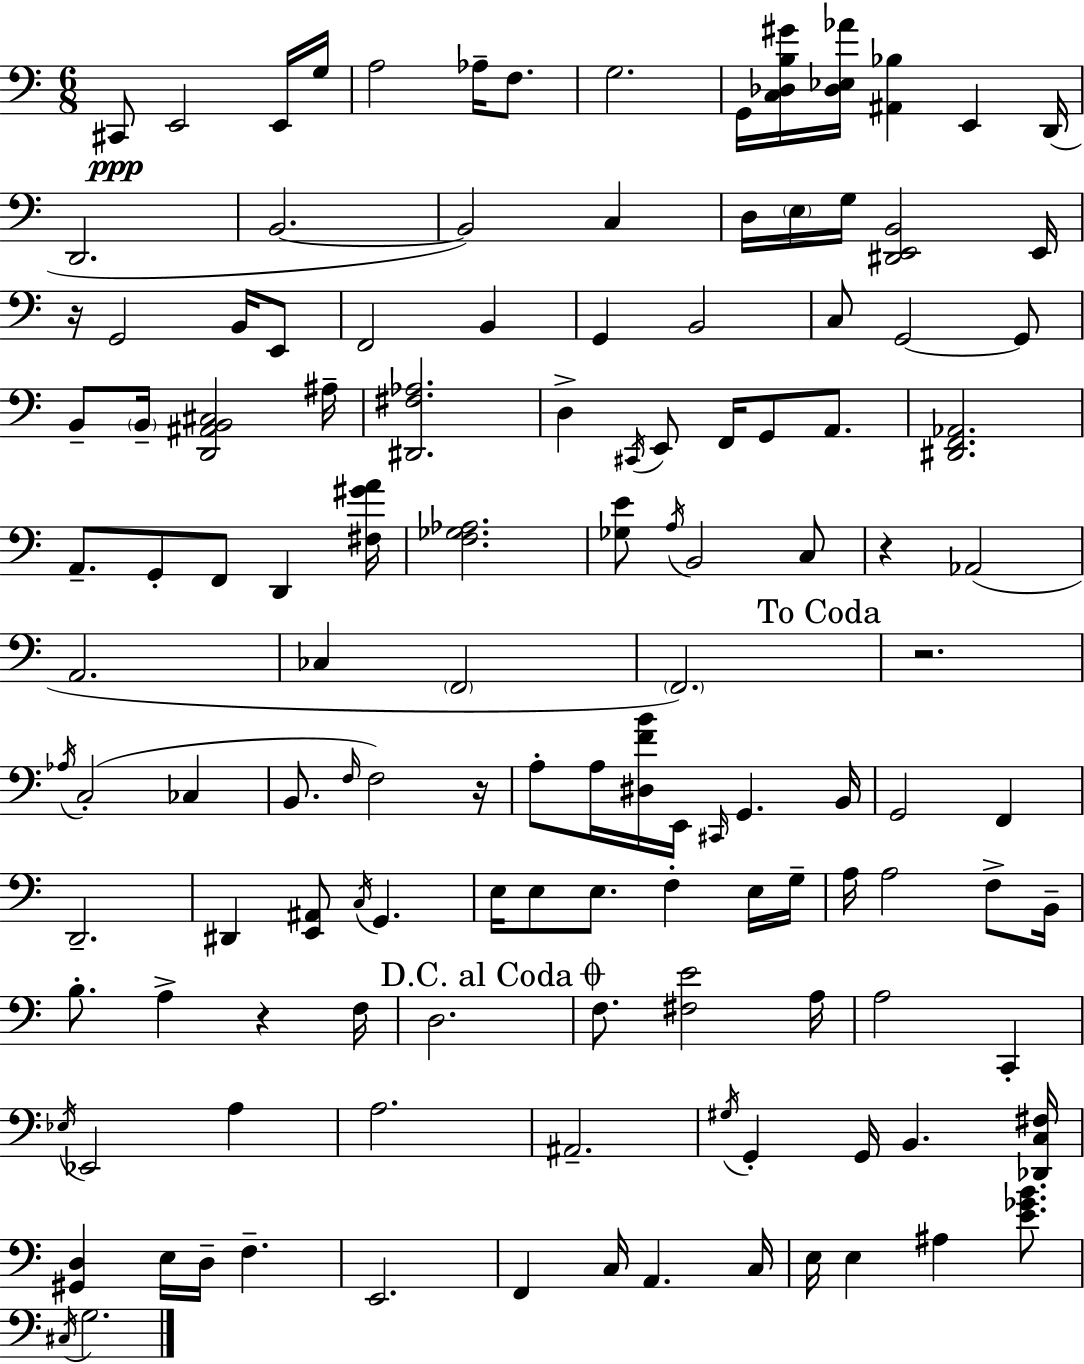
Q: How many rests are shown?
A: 5